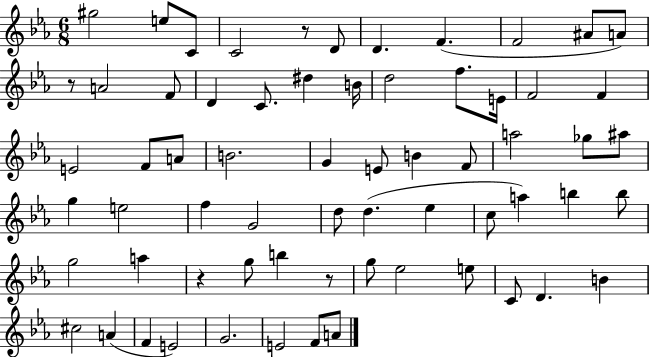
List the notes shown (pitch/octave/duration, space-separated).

G#5/h E5/e C4/e C4/h R/e D4/e D4/q. F4/q. F4/h A#4/e A4/e R/e A4/h F4/e D4/q C4/e. D#5/q B4/s D5/h F5/e. E4/s F4/h F4/q E4/h F4/e A4/e B4/h. G4/q E4/e B4/q F4/e A5/h Gb5/e A#5/e G5/q E5/h F5/q G4/h D5/e D5/q. Eb5/q C5/e A5/q B5/q B5/e G5/h A5/q R/q G5/e B5/q R/e G5/e Eb5/h E5/e C4/e D4/q. B4/q C#5/h A4/q F4/q E4/h G4/h. E4/h F4/e A4/e